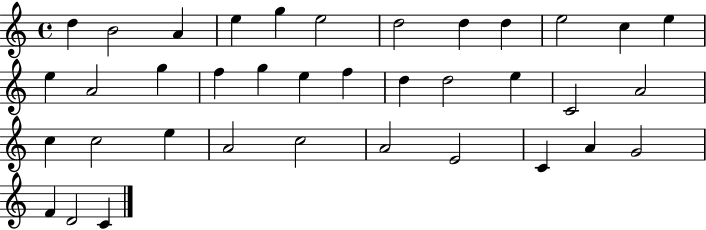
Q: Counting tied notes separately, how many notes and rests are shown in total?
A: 37